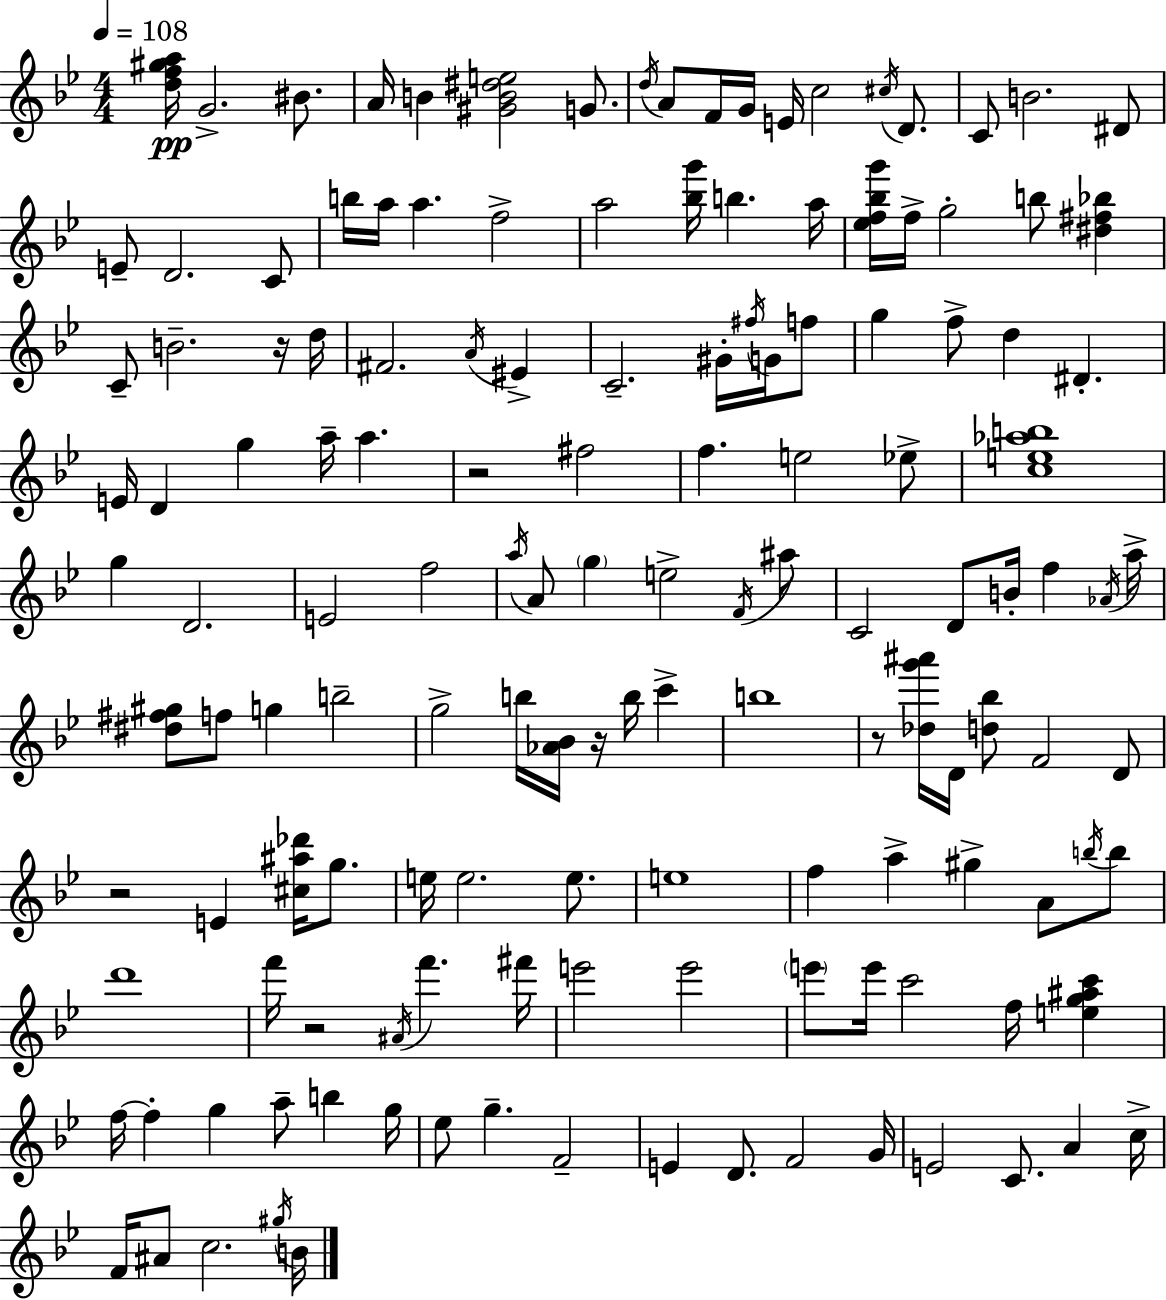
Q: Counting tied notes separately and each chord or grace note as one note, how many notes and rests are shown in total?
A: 143